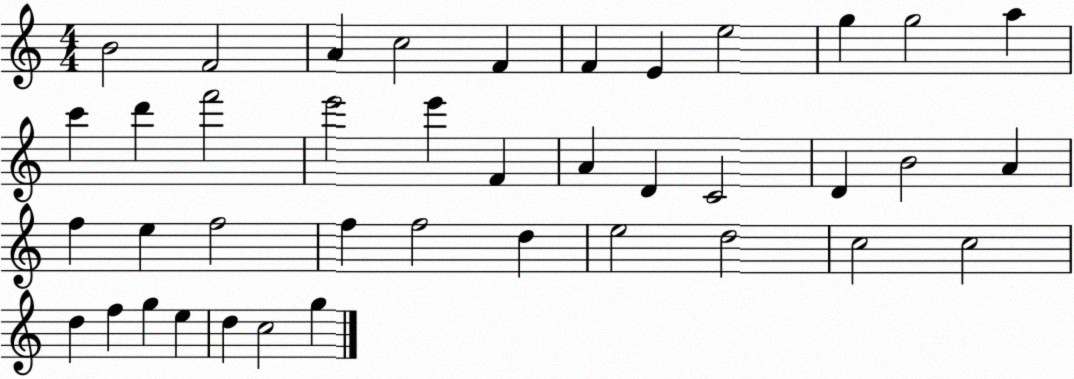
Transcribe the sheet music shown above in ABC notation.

X:1
T:
M:4/4
L:1/8
K:C
B4 F4 | A2 c4 F2 | F2 E2 e4 | g2 g4 a2 |
c'2 d'2 f'4 | e'4 e'2 F2 | A2 D2 C4 | D2 B4 A2 |
f2 e2 f4 | f2 f4 d2 | e4 d4 | c4 c4 |
d2 f2 g2 e2 | d2 c4 g2 |]